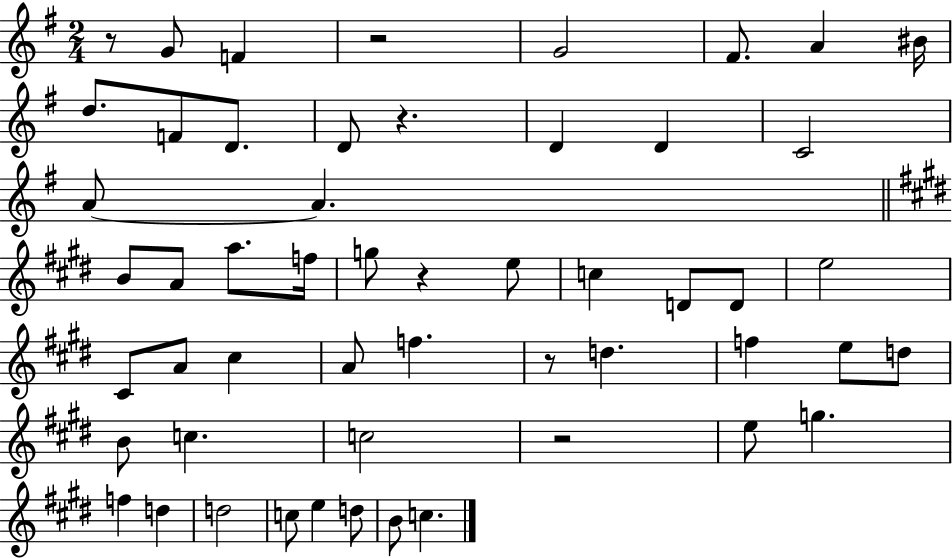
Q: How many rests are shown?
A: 6